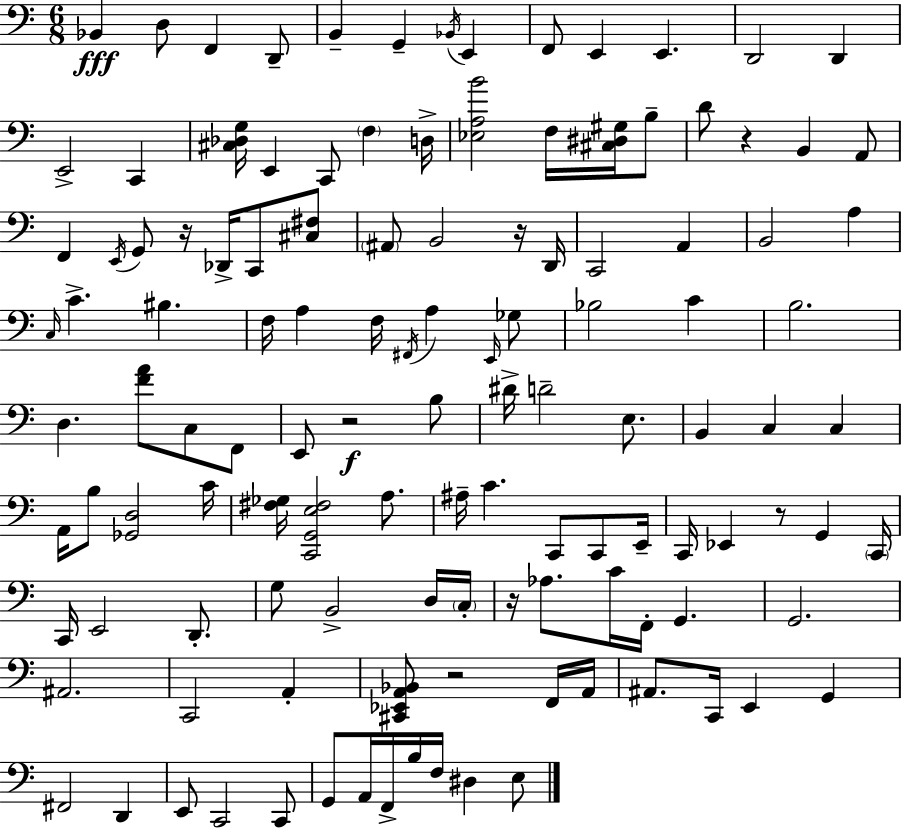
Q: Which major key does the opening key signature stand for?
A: C major